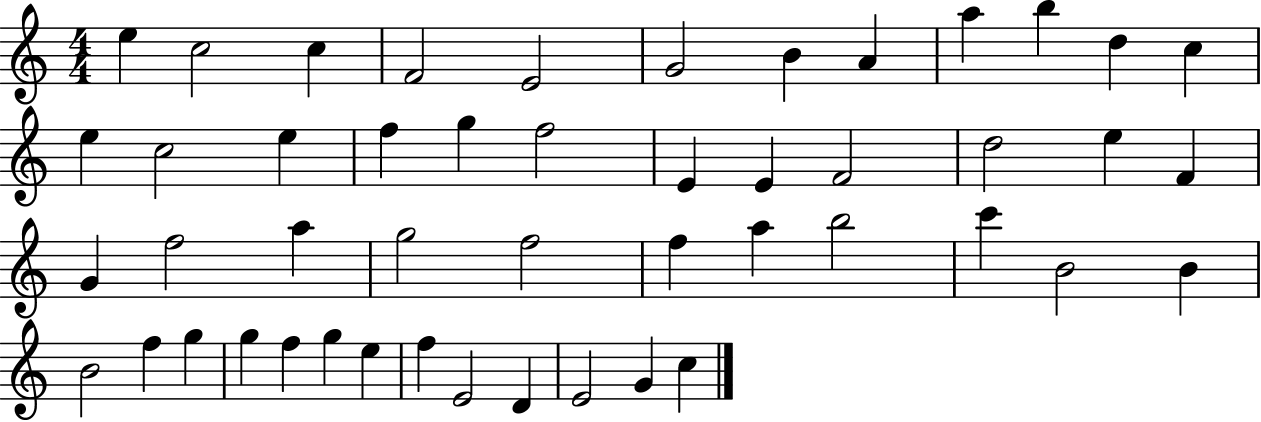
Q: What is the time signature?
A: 4/4